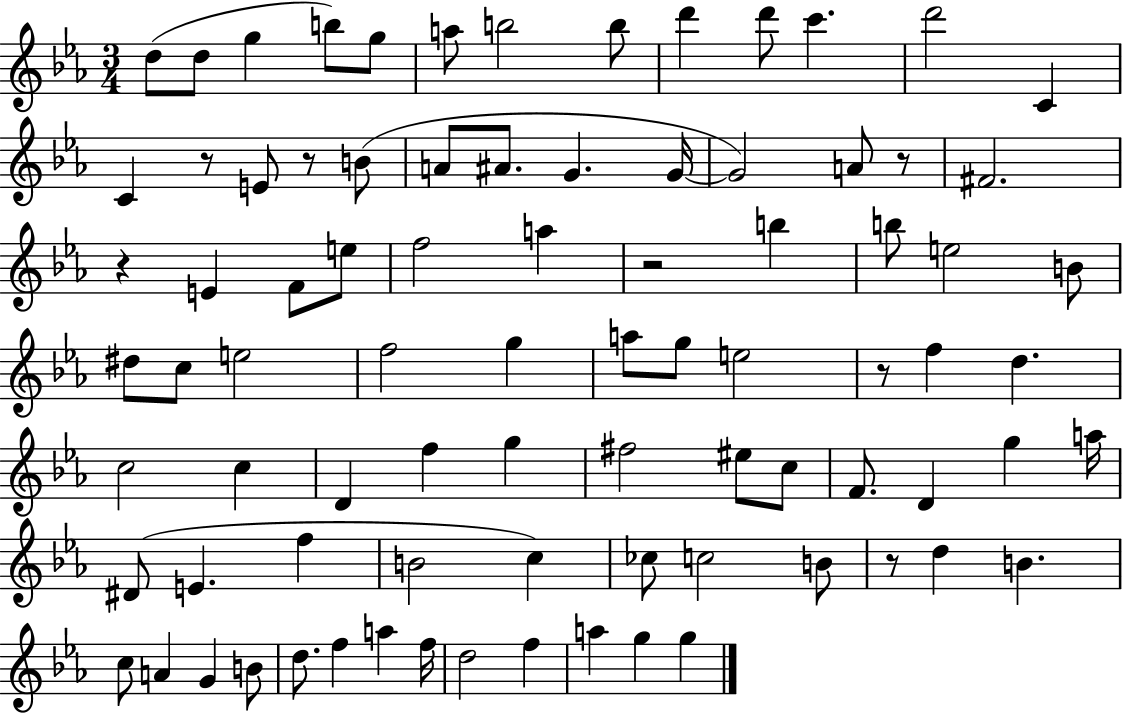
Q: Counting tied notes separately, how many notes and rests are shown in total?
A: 84